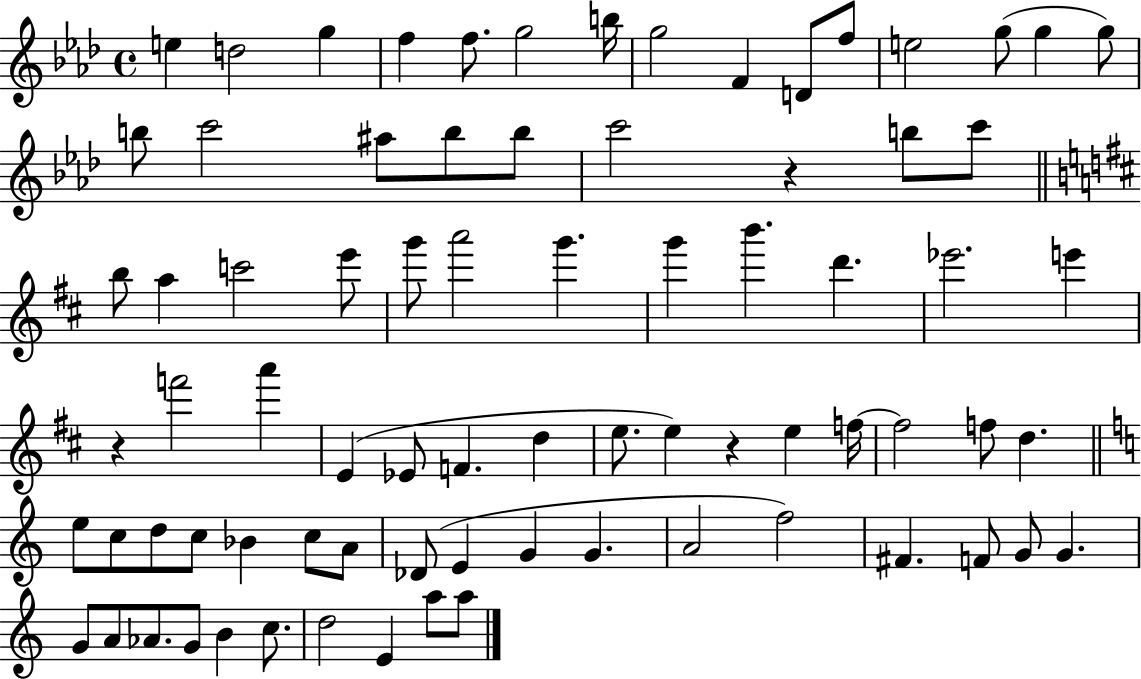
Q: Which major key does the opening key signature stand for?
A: Ab major